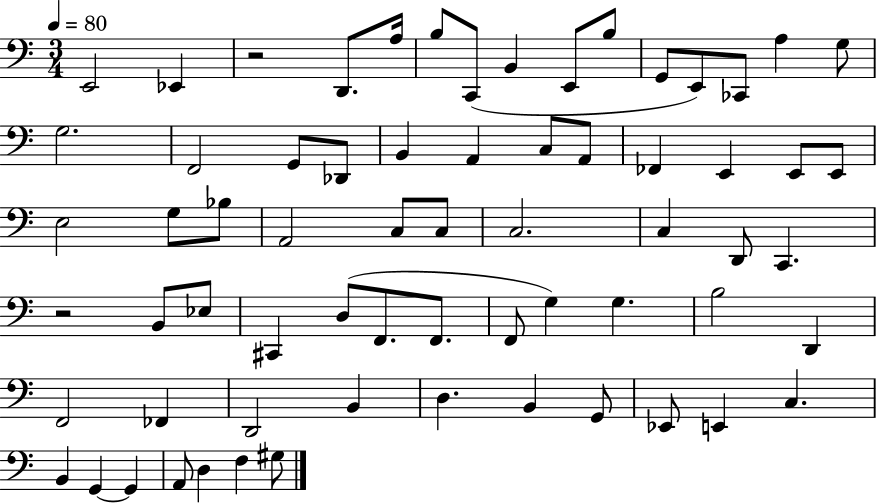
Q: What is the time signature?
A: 3/4